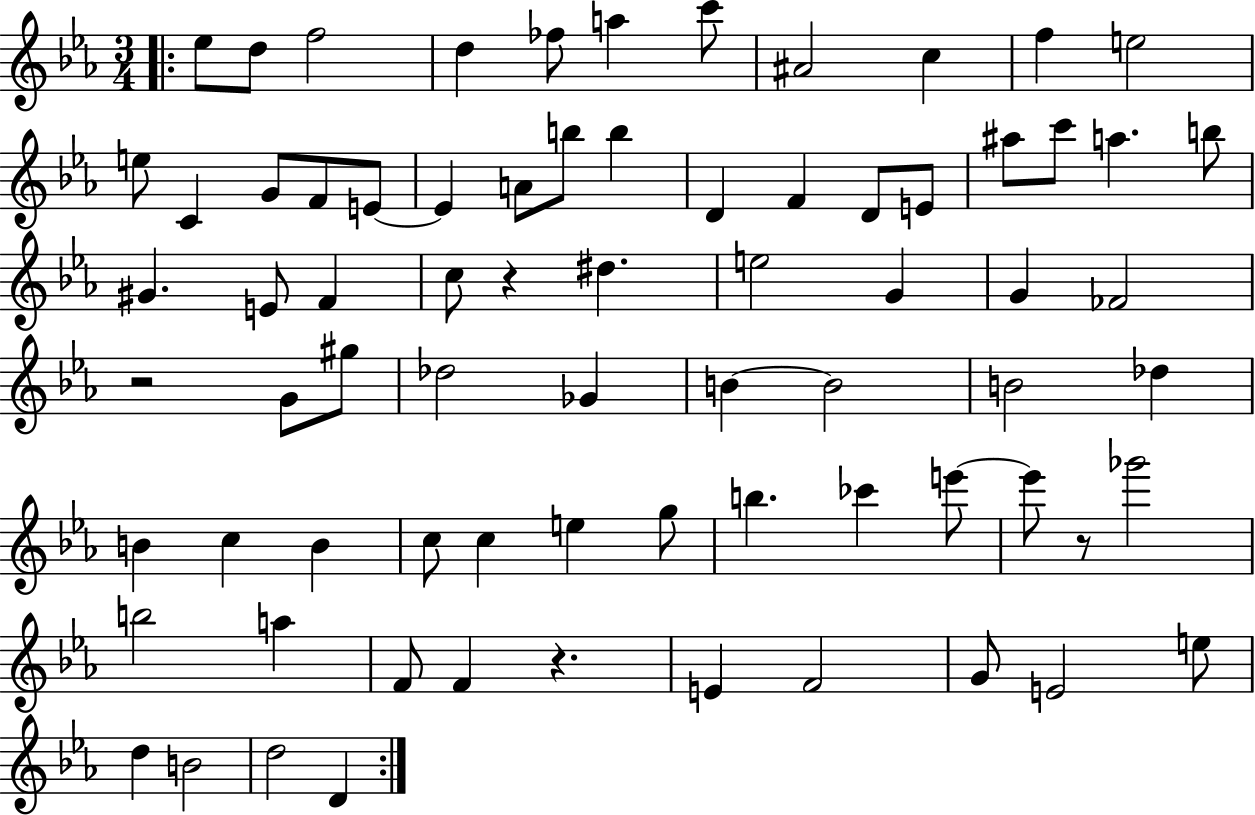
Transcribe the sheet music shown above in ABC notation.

X:1
T:
M:3/4
L:1/8
K:Eb
|: e d f4 | d2 _f =a2 c' | ^A4 c2 | f2 =e4 |
=e C2 G F =E- | =E2 =A =b =b2 | D2 F2 D =E | ^a c' =a3 =b |
^G3 =E F2 | c z2 ^d3 | =e4 G2 | G2 _F4 |
z4 G ^g | _d4 _G2 | =B2- =B4 | =B4 _d2 |
=B2 c2 =B2 | c c2 =e2 g | =b3 _c'2 =e'- | =e' z _g'4 |
=b4 =a2 | F F2 z3 | =E2 F4 | G =E4 =e |
d2 =B4 | d4 D2 :|